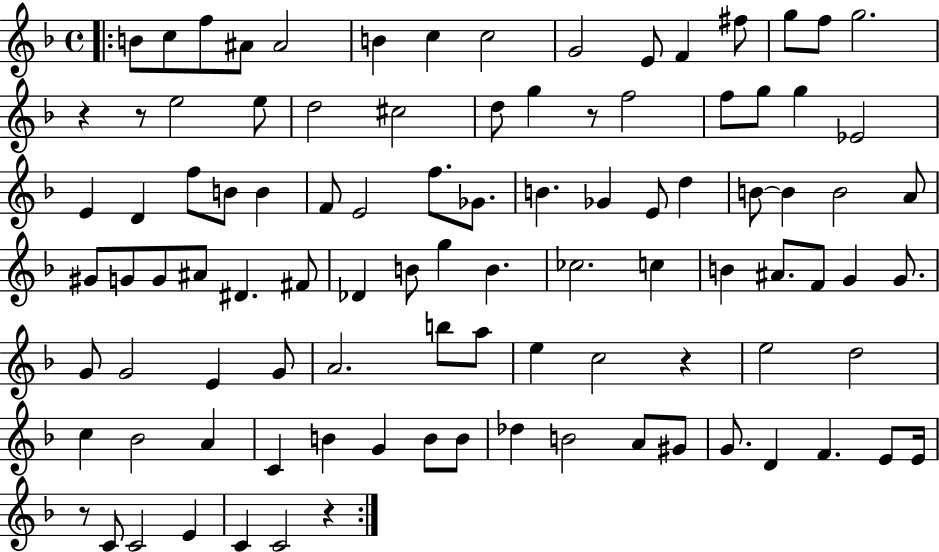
X:1
T:
M:C
L:1/8
K:F
|: =B c f ^A ^A4 | =B2 c2 c4 | G4 E F2 ^f | g f g6 |
z2 z e4 e | d4 ^c4 | d g2 z f4 | f g g2 _E4 |
E2 D2 f =B =B2 | F E4 f3/2 _G3/2 | =B3 _G2 E d2 | =B- =B2 =B4 A |
^G =G =G ^A ^D3 ^F | _D2 =B g2 =B3 | _c6 =c2 | =B2 ^A3/2 F G2 G3/2 |
G G4 E2 G | A6 =b a | e2 c4 z2 | e4 d4 |
c2 B4 A2 | C2 =B2 G2 =B =B | _d2 =B4 A ^G | G3/2 D2 F3 E E/2 |
z C C4 E2 | C2 C4 z2 :|